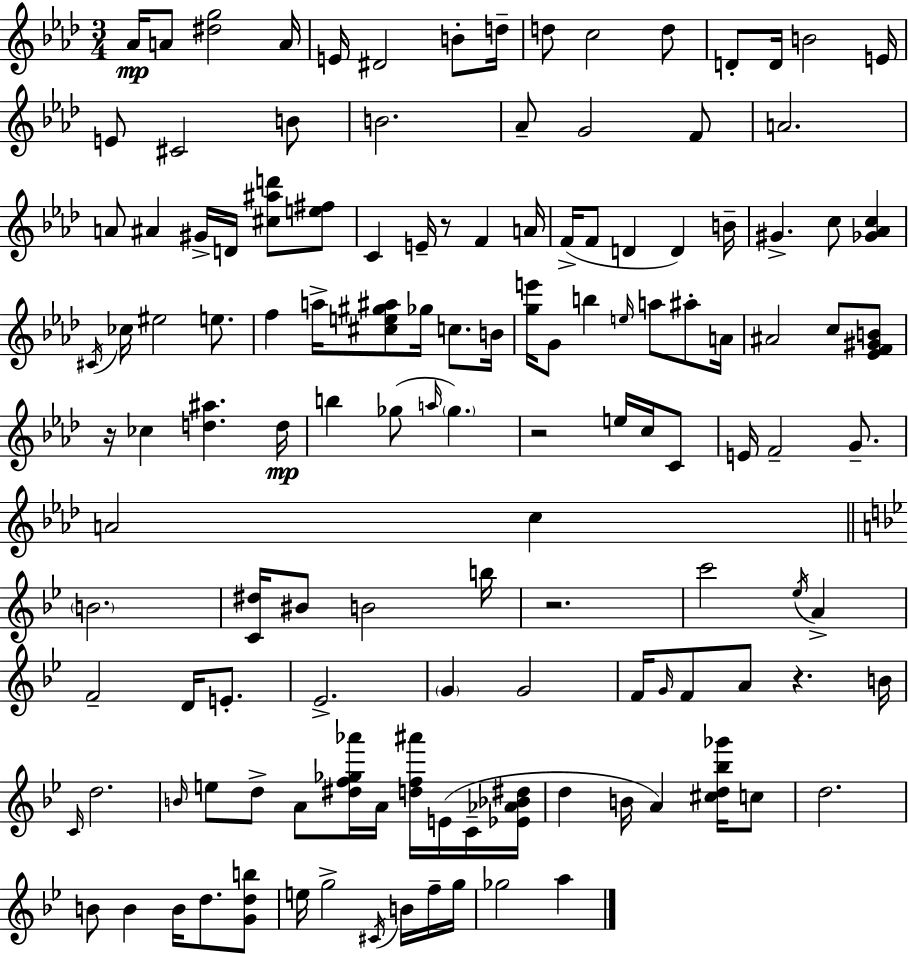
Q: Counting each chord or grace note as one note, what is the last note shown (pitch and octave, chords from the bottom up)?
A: A5